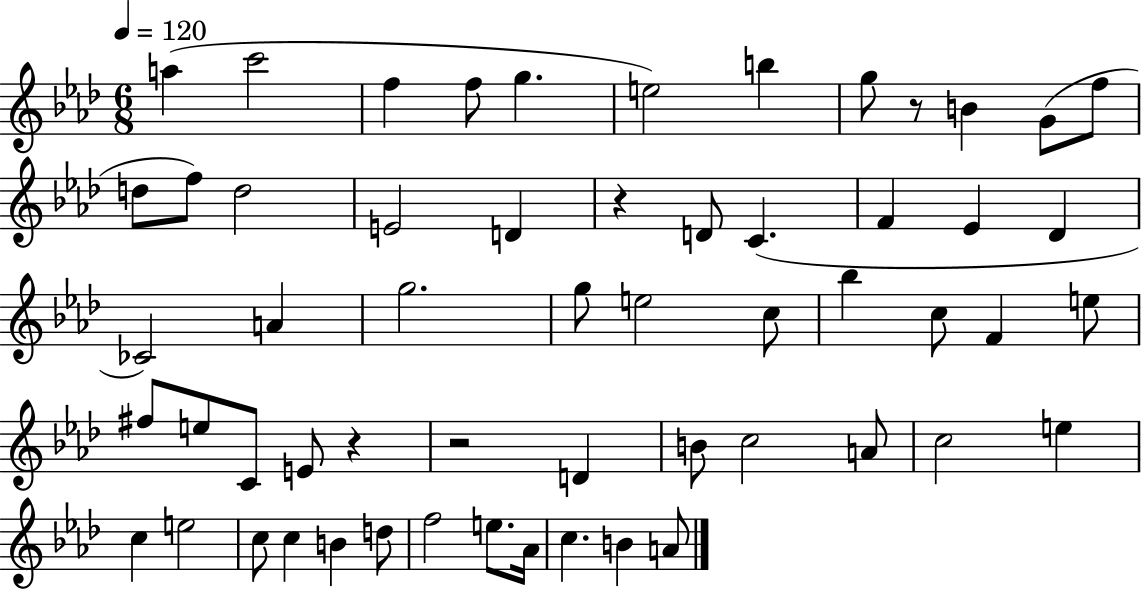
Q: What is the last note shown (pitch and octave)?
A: A4